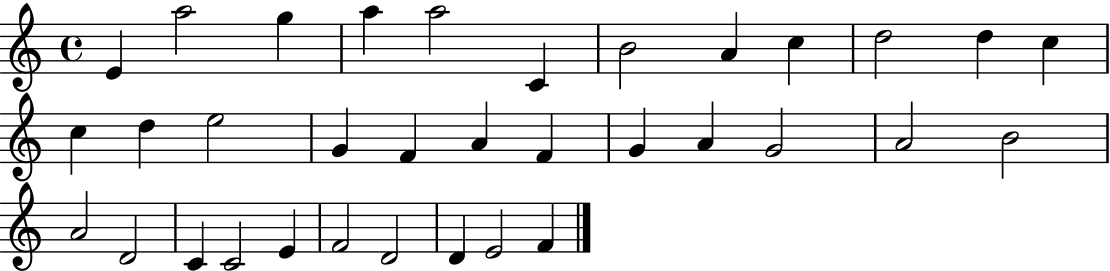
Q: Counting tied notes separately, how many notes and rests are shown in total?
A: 34